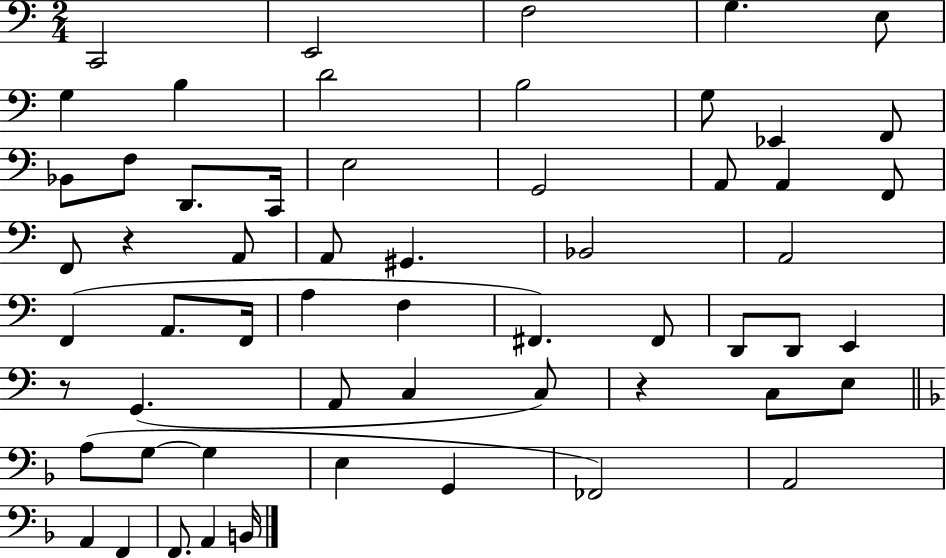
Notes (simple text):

C2/h E2/h F3/h G3/q. E3/e G3/q B3/q D4/h B3/h G3/e Eb2/q F2/e Bb2/e F3/e D2/e. C2/s E3/h G2/h A2/e A2/q F2/e F2/e R/q A2/e A2/e G#2/q. Bb2/h A2/h F2/q A2/e. F2/s A3/q F3/q F#2/q. F#2/e D2/e D2/e E2/q R/e G2/q. A2/e C3/q C3/e R/q C3/e E3/e A3/e G3/e G3/q E3/q G2/q Fb2/h A2/h A2/q F2/q F2/e. A2/q B2/s